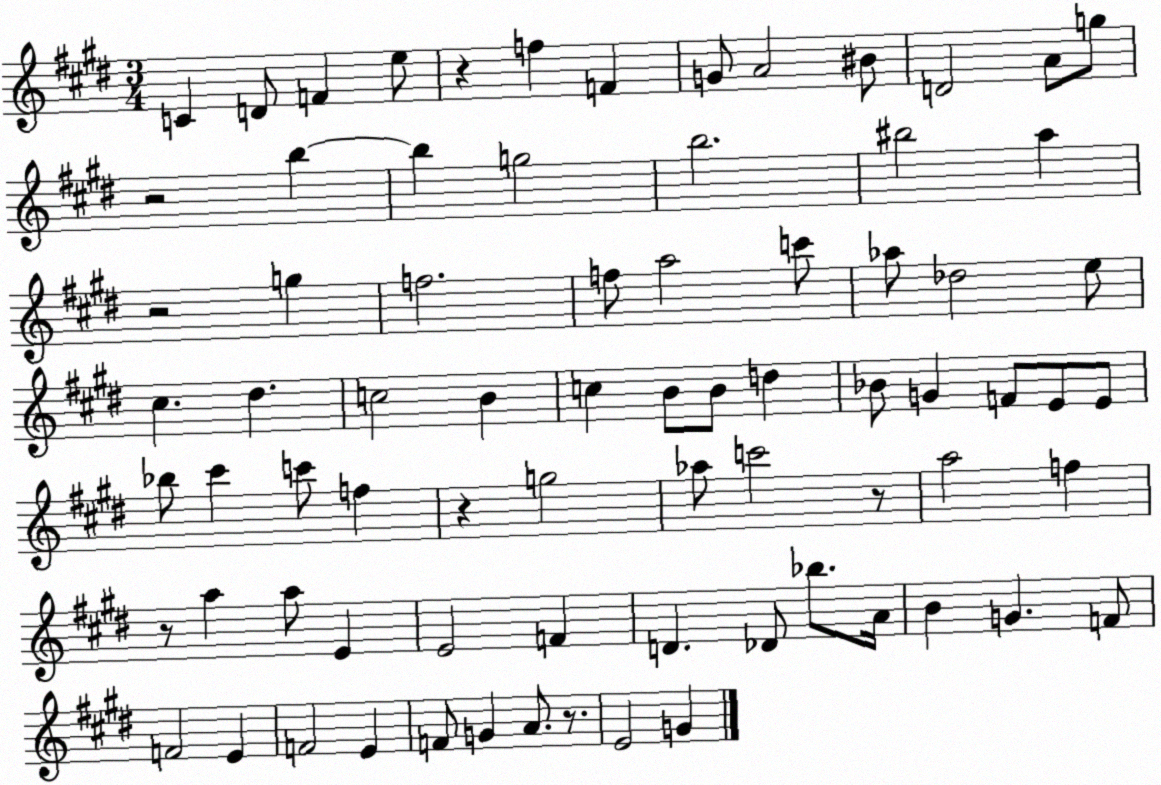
X:1
T:
M:3/4
L:1/8
K:E
=C2 =D =F2 e | z2 =f2 =F2 | =G A4 ^B | =D4 A =g |
z4 b2- | b2 =g4 | b6 | ^b4 a2 |
z4 =g2 | =f6 | =f a4 =c' | _a _d4 e |
c3 d3 | =c4 B2 | =c2 B B =d2 | _B =G2 =F E E |
_b c'2 =c' =f2 | z2 =g4 | _a =c'4 z | a4 =f2 |
z a2 a E2 | E4 =F2 | =D3 _D _b3/2 A/2 | B2 =G3 =F |
=F4 E2 | =F4 E2 | =F =G2 A3/2 z3/2 | E4 =G2 |]